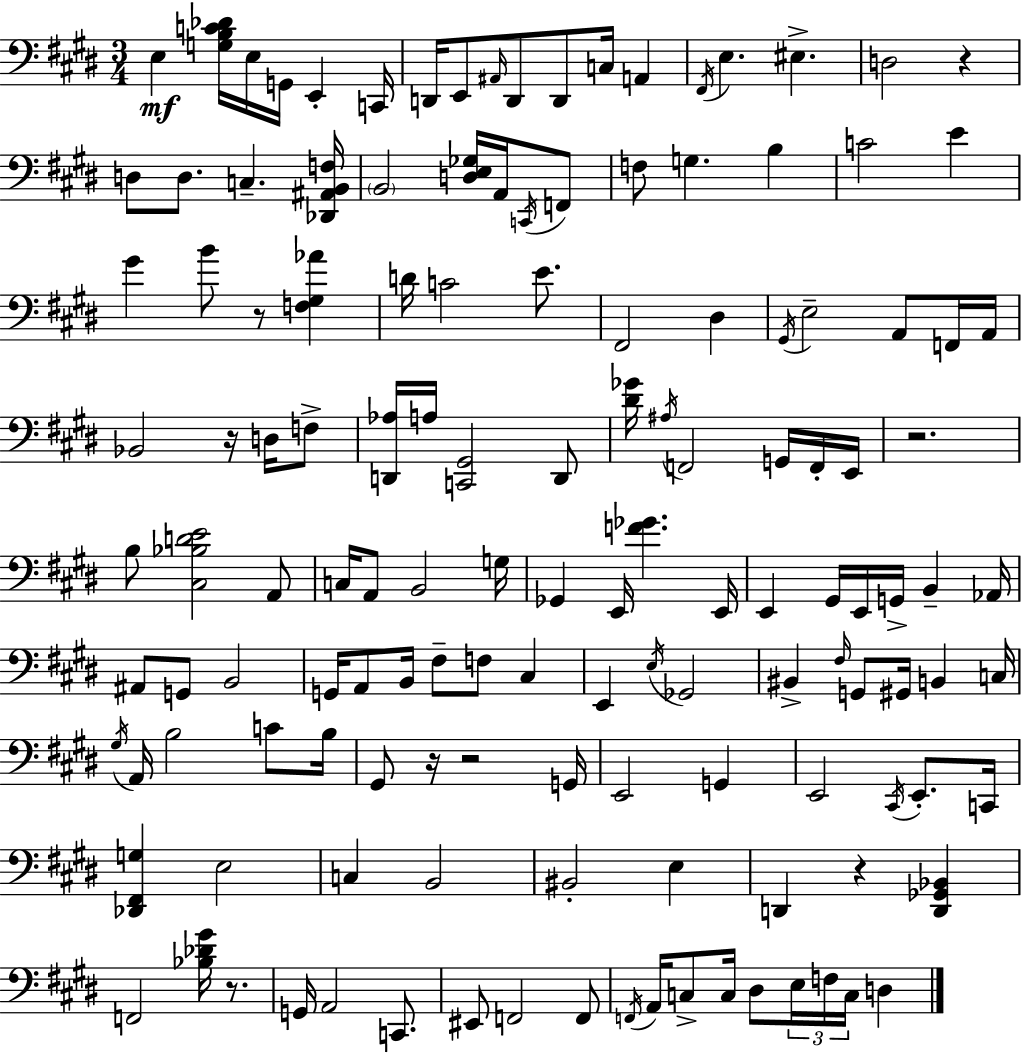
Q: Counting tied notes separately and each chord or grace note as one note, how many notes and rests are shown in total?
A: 138